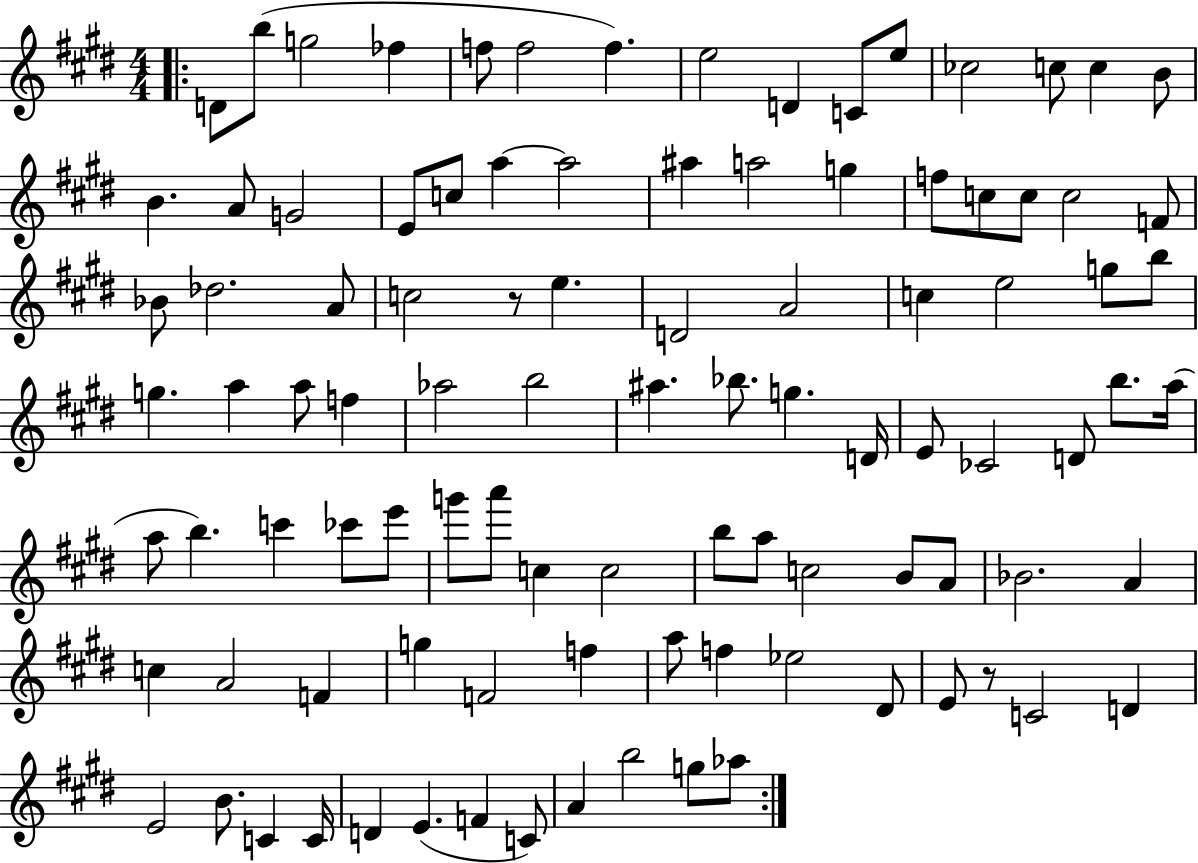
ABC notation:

X:1
T:
M:4/4
L:1/8
K:E
|: =D (b =g4 _f2 | =f =f4 =f3) | e4 =D2 =C e | _c4 =c =c2 B |
B3 A =G4 | E =c a2- a4 | ^a2 =a4 =g2 | =f =c =c =c4 =F |
_B _d6 A | =c4 z e3 | =D4 A4 | =c2 e4 =g b |
=g3 a2 a =f2 | _a4 b4 | ^a3 _b3/2 =g3 =D/2 | E _C4 =D b3/2 (a/2 |
a b3) =c'2 _c' e' | =g' a' =c2 =c4 | b a =c4 B A | _B6 A2 |
=c2 A4 =F2 | =g2 =F4 =f2 | a =f2 _e4 D | E z =C4 =D2 |
E4 B3/2 =C2 =C/2 | =D2 (E3 =F2 =C) | A2 b4 =g _a :|